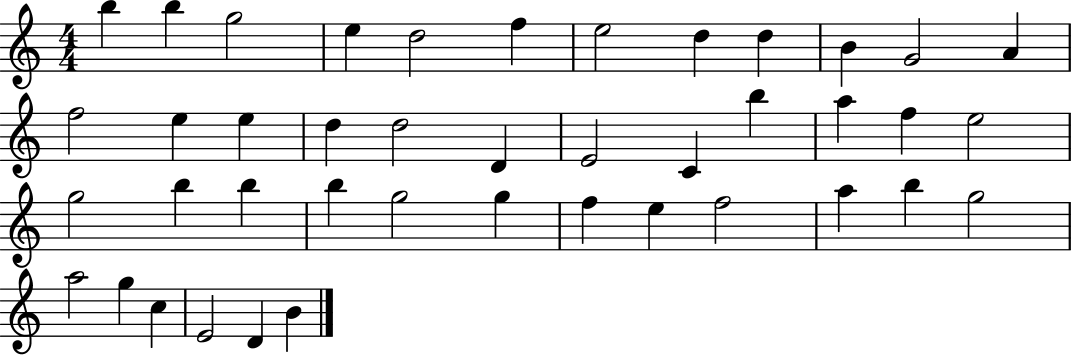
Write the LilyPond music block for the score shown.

{
  \clef treble
  \numericTimeSignature
  \time 4/4
  \key c \major
  b''4 b''4 g''2 | e''4 d''2 f''4 | e''2 d''4 d''4 | b'4 g'2 a'4 | \break f''2 e''4 e''4 | d''4 d''2 d'4 | e'2 c'4 b''4 | a''4 f''4 e''2 | \break g''2 b''4 b''4 | b''4 g''2 g''4 | f''4 e''4 f''2 | a''4 b''4 g''2 | \break a''2 g''4 c''4 | e'2 d'4 b'4 | \bar "|."
}